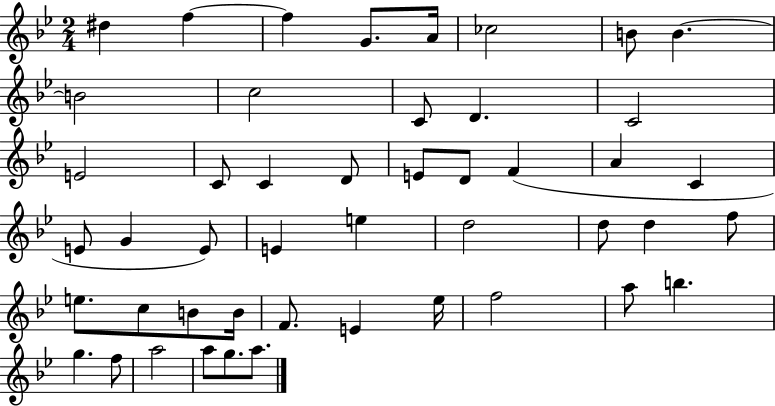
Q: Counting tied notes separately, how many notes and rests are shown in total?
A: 47